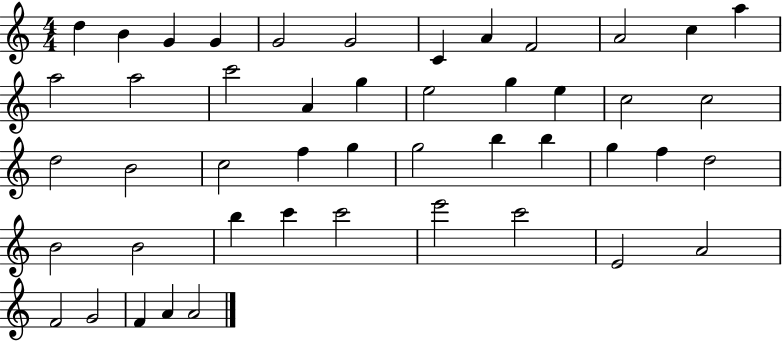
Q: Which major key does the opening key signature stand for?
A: C major